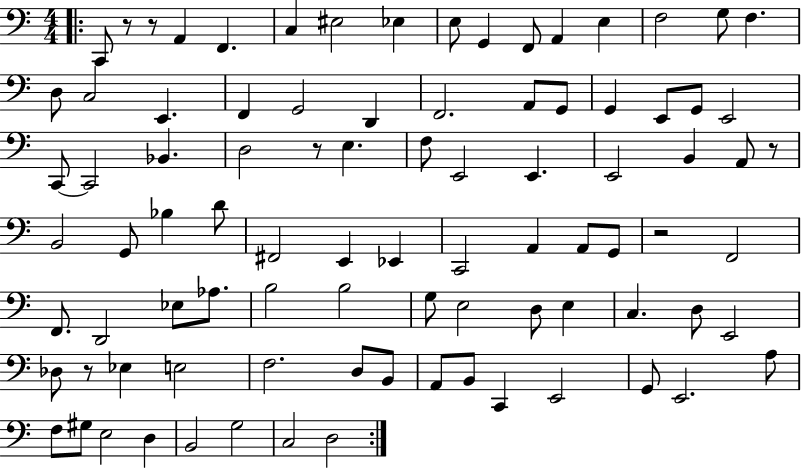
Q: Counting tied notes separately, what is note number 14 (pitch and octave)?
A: F3